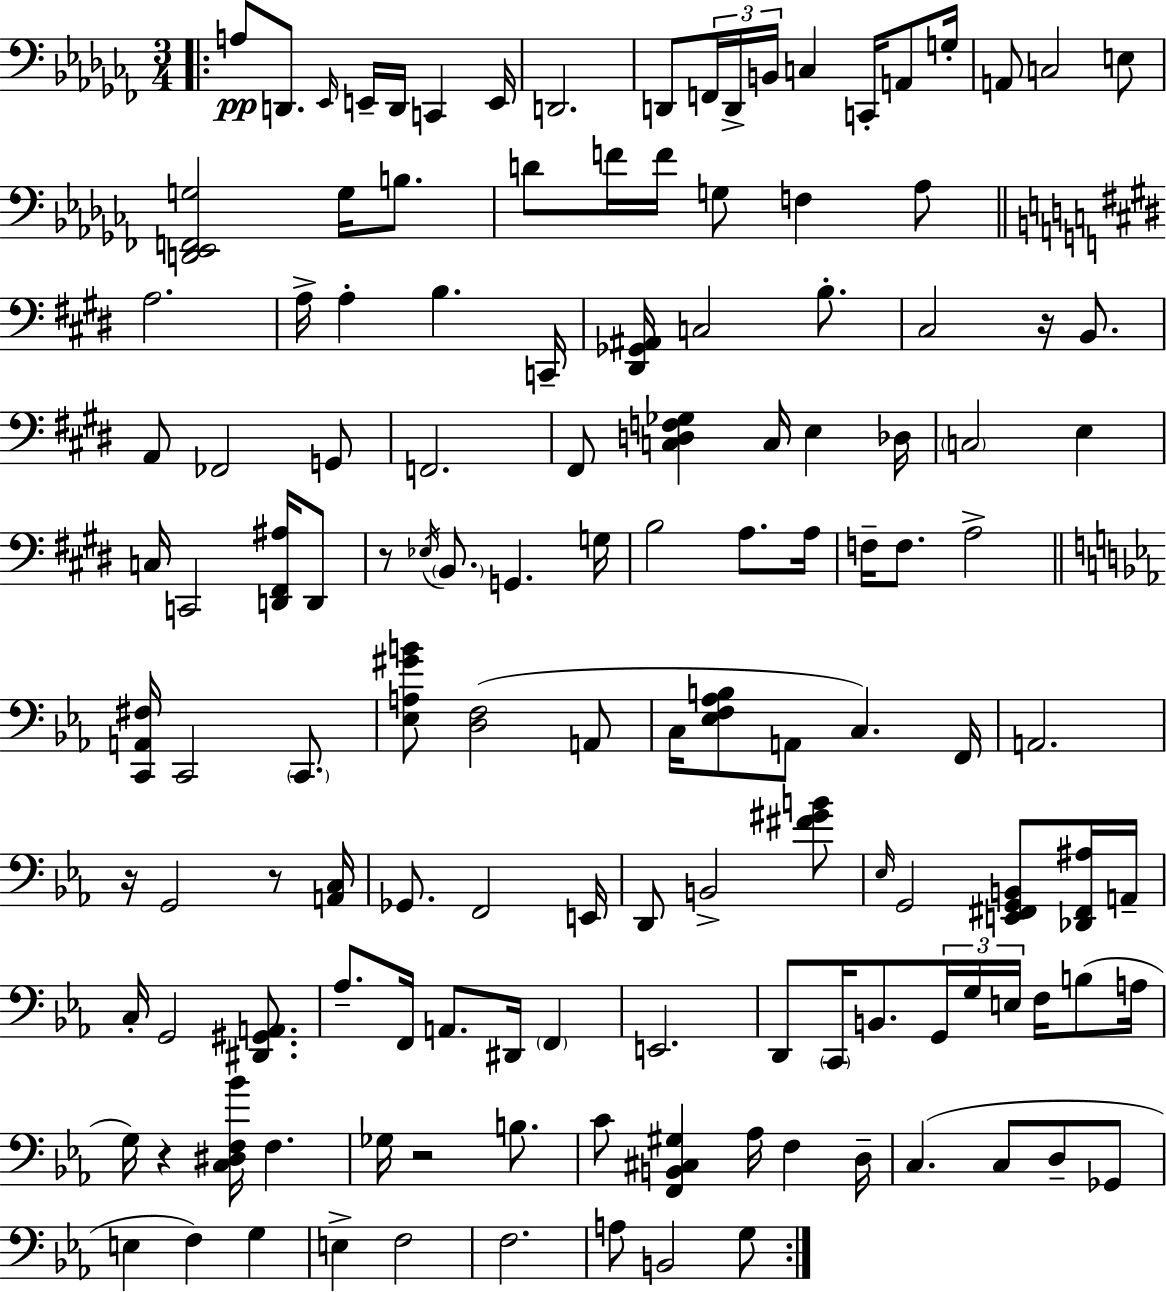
{
  \clef bass
  \numericTimeSignature
  \time 3/4
  \key aes \minor
  \repeat volta 2 { \bar ".|:" a8\pp d,8. \grace { ees,16 } e,16-- d,16 c,4 e,16 | d,2. | d,8 \tuplet 3/2 { f,16 d,16-> b,16 } c4 c,16-. a,8 g16-. | a,8 c2 e8 | \break <d, ees, f, g>2 g16 b8. | d'8 f'16 f'16 g8 f4 aes8 | \bar "||" \break \key e \major a2. | a16-> a4-. b4. c,16-- | <dis, ges, ais,>16 c2 b8.-. | cis2 r16 b,8. | \break a,8 fes,2 g,8 | f,2. | fis,8 <c d f ges>4 c16 e4 des16 | \parenthesize c2 e4 | \break c16 c,2 <d, fis, ais>16 d,8 | r8 \acciaccatura { ees16 } \parenthesize b,8. g,4. g16 | b2 a8. a16 | f16-- f8. a2-> | \break \bar "||" \break \key ees \major <c, a, fis>16 c,2 \parenthesize c,8. | <ees a gis' b'>8 <d f>2( a,8 | c16 <ees f aes b>8 a,8 c4.) f,16 | a,2. | \break r16 g,2 r8 <a, c>16 | ges,8. f,2 e,16 | d,8 b,2-> <fis' gis' b'>8 | \grace { ees16 } g,2 <e, fis, g, b,>8 <des, fis, ais>16 a,16-- | \break c16-. g,2 <dis, gis, a,>8. | aes8.-- f,16 a,8. dis,16 \parenthesize f,4 | e,2. | d,8 \parenthesize c,16 b,8. \tuplet 3/2 { g,16 g16 e16 } f16 b8( a16 | \break g16) r4 <c dis f bes'>16 f4. | ges16 r2 b8. | c'8 <f, b, cis gis>4 aes16 f4 d16-- | c4.( c8 d8-- ges,8 | \break e4 f4) g4 | e4-> f2 | f2. | a8 b,2 g8 | \break }
}